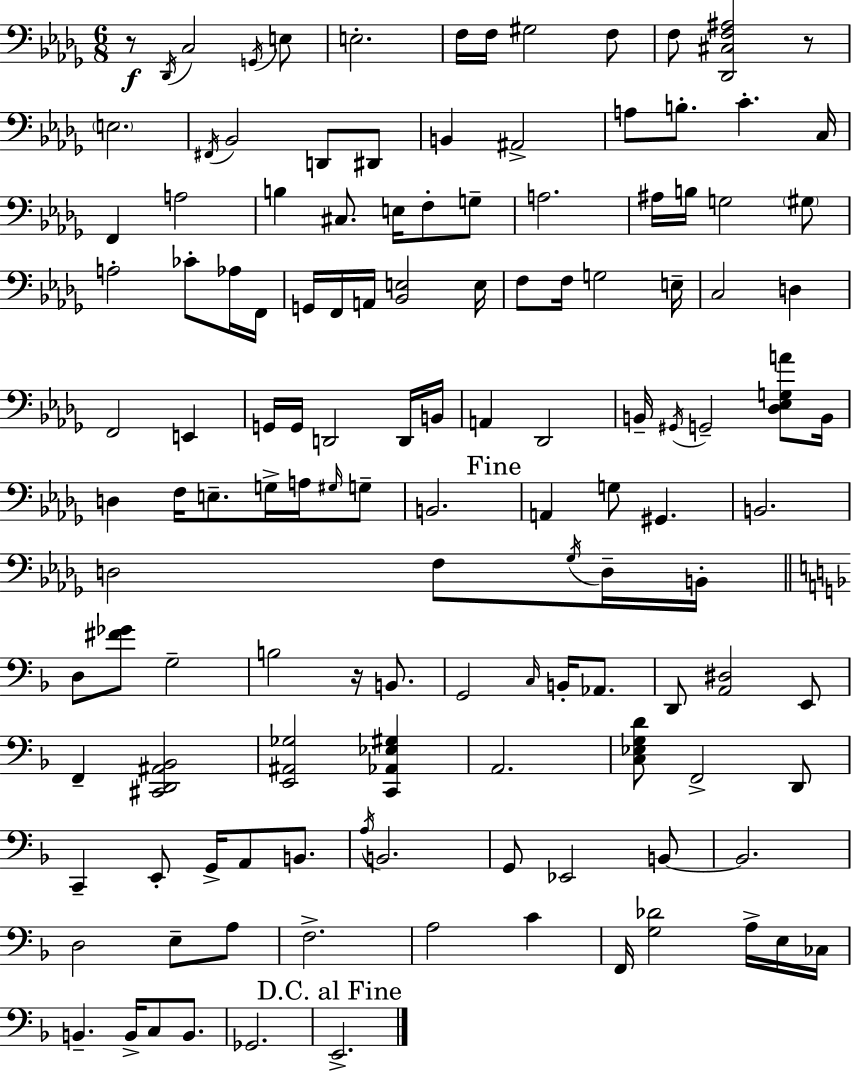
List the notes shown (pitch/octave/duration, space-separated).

R/e {Db2/s} C3/h {G2/s} E3/e E3/h. F3/s F3/s G#3/h F3/e F3/e [Db2,C#3,F3,A#3]/h R/e E3/h. {F#2/s} Bb2/h D2/e D#2/e B2/q A#2/h A3/e B3/e. C4/q. C3/s F2/q A3/h B3/q C#3/e. E3/s F3/e G3/e A3/h. A#3/s B3/s G3/h G#3/e A3/h Cb4/e Ab3/s F2/s G2/s F2/s A2/s [Bb2,E3]/h E3/s F3/e F3/s G3/h E3/s C3/h D3/q F2/h E2/q G2/s G2/s D2/h D2/s B2/s A2/q Db2/h B2/s {G#2/s} G2/h [Db3,Eb3,G3,A4]/e B2/s D3/q F3/s E3/e. G3/s A3/s {G#3/s} G3/e B2/h. A2/q G3/e G#2/q. B2/h. D3/h F3/e {Gb3/s} D3/s B2/s D3/e [F#4,Gb4]/e G3/h B3/h R/s B2/e. G2/h {C3/s} B2/s Ab2/e. D2/e [A2,D#3]/h E2/e F2/q [C#2,D2,A#2,Bb2]/h [E2,A#2,Gb3]/h [C2,Ab2,Eb3,G#3]/q A2/h. [C3,Eb3,G3,D4]/e F2/h D2/e C2/q E2/e G2/s A2/e B2/e. {A3/s} B2/h. G2/e Eb2/h B2/e B2/h. D3/h E3/e A3/e F3/h. A3/h C4/q F2/s [G3,Db4]/h A3/s E3/s Cb3/s B2/q. B2/s C3/e B2/e. Gb2/h. E2/h.